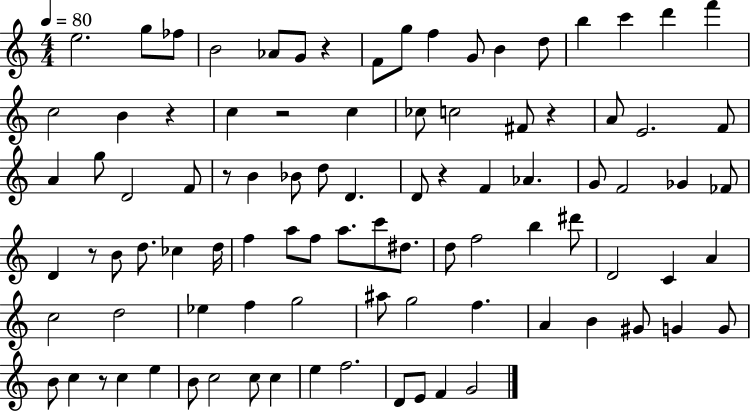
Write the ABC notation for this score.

X:1
T:
M:4/4
L:1/8
Q:1/4=80
K:C
e6 g _f | B4 _A G z2 | F g f2 G B2 d | b2 c'2 d'2 f'2 |
c4 B2 z2 | c2 z4 c2 | _c =c4 ^F z2 | A E6 F |
A2 g D4 F | z B2 _B d D3 | D z2 F2 _A3 | G F4 _G2 _F |
D2 z B d3/2 _c2 d/2 | f2 a f a3/2 c' ^d3/2 | d f4 b2 ^d' | D4 C2 A2 |
c4 d4 | _e2 f2 g4 | ^a g4 f3 | A2 B2 ^G =G2 =G |
B c2 z c2 e2 | B c4 c c2 | e2 f6 | D E F2 G4 |]